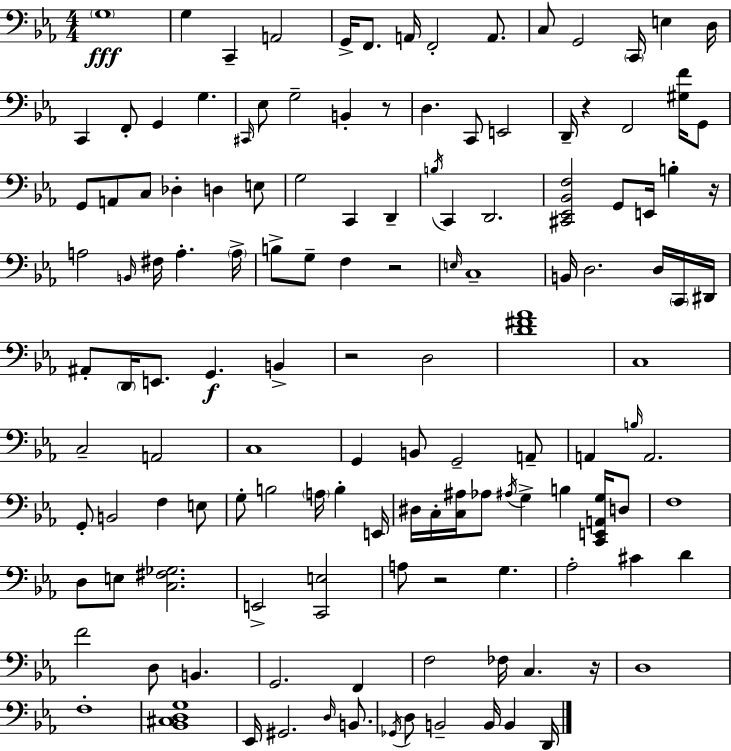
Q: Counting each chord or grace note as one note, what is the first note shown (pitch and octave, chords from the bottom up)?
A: G3